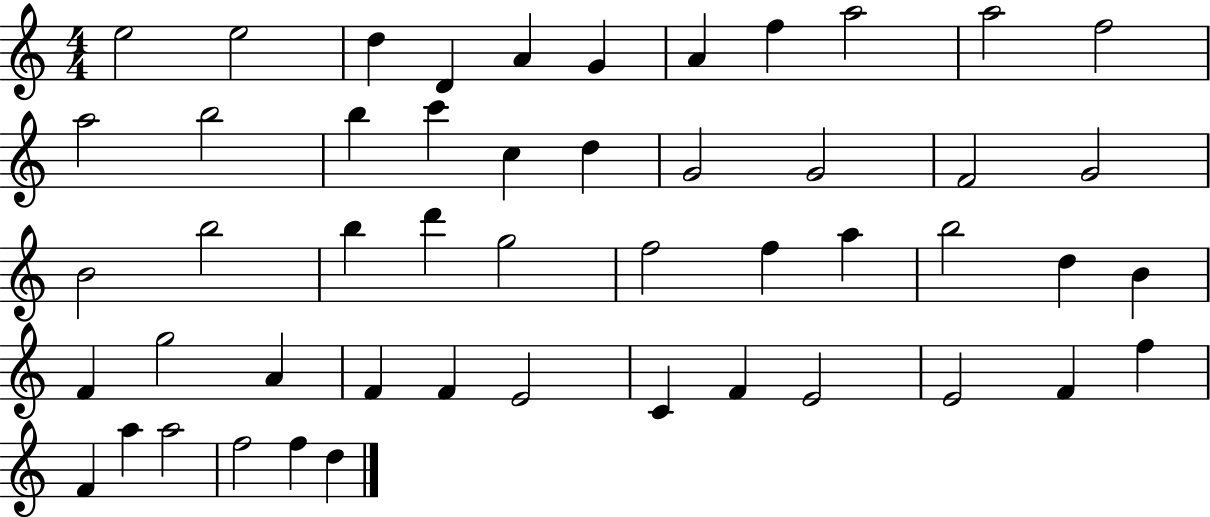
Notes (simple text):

E5/h E5/h D5/q D4/q A4/q G4/q A4/q F5/q A5/h A5/h F5/h A5/h B5/h B5/q C6/q C5/q D5/q G4/h G4/h F4/h G4/h B4/h B5/h B5/q D6/q G5/h F5/h F5/q A5/q B5/h D5/q B4/q F4/q G5/h A4/q F4/q F4/q E4/h C4/q F4/q E4/h E4/h F4/q F5/q F4/q A5/q A5/h F5/h F5/q D5/q